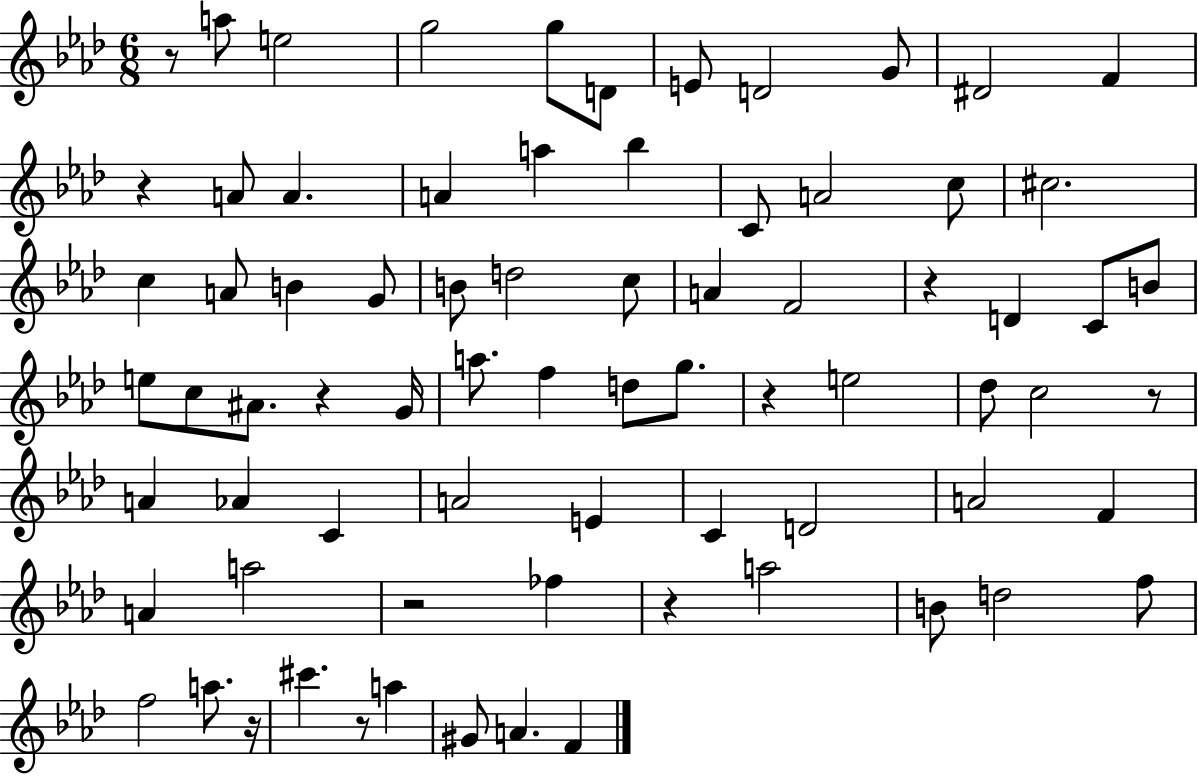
X:1
T:
M:6/8
L:1/8
K:Ab
z =a =e4 | g4 g =D | =E =D4 G | ^D4 F2 |
z2 =A =A3 | =A2 =a2 b2 | C =A4 c | ^c6 |
c2 =A =B2 G | =B =d4 c | =A2 F4 | z2 =D2 C =B |
=e c ^A3/2 z2 G/2 | =a3/2 f2 =d g3/2 | z2 =e4 | d c4 z |
=A2 _A2 C2 | =A4 =E2 | C2 =D4 | =A4 F2 |
=A2 =a4 | z4 _f2 | z2 =a4 | =B =d4 f |
f4 =a3/2 z/2 | ^c'3 z =a2 | ^G =A3 F2 |]